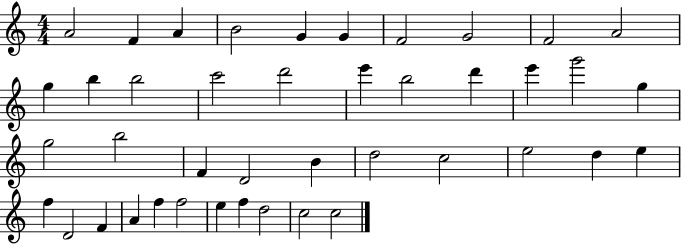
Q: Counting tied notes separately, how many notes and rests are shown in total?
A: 42